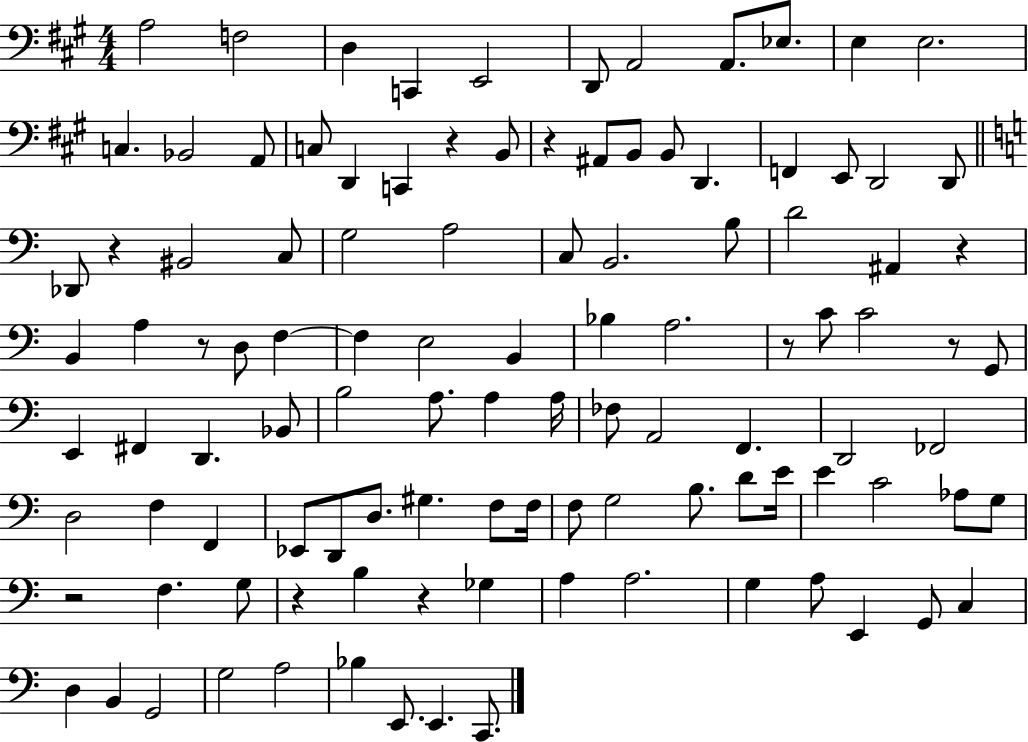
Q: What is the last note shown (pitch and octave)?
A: C2